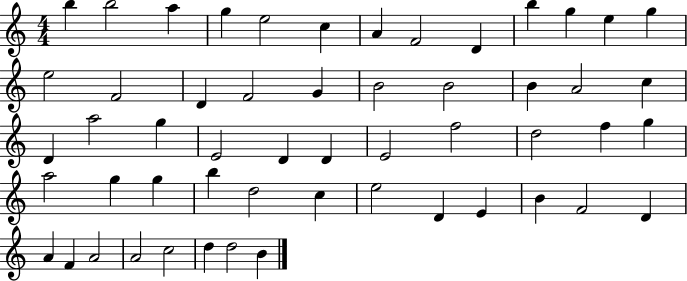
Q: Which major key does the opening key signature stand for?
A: C major